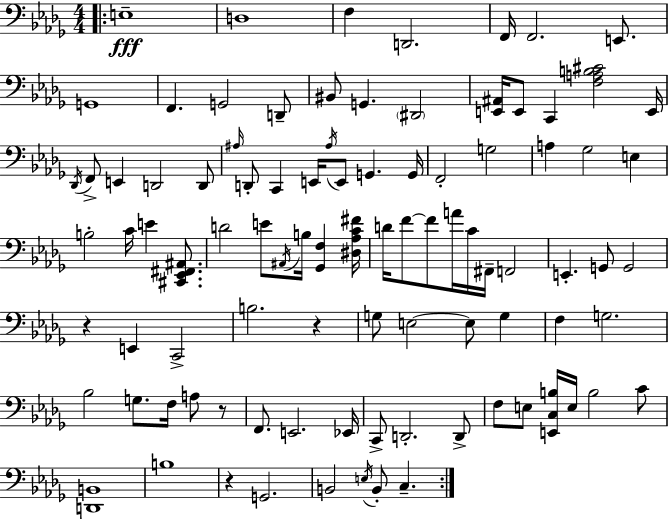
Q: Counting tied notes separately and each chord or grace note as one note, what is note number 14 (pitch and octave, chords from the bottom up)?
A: D#2